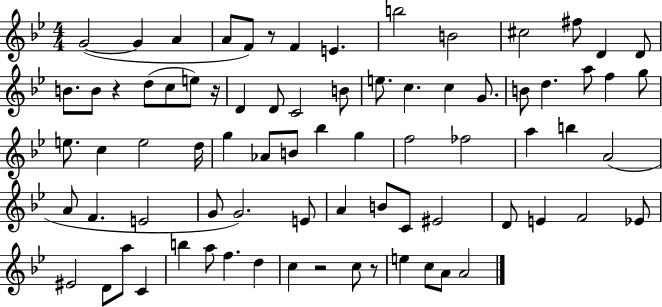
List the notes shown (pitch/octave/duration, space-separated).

G4/h G4/q A4/q A4/e F4/e R/e F4/q E4/q. B5/h B4/h C#5/h F#5/e D4/q D4/e B4/e. B4/e R/q D5/e C5/e E5/e R/s D4/q D4/e C4/h B4/e E5/e. C5/q. C5/q G4/e. B4/e D5/q. A5/e F5/q G5/e E5/e. C5/q E5/h D5/s G5/q Ab4/e B4/e Bb5/q G5/q F5/h Fb5/h A5/q B5/q A4/h A4/e F4/q. E4/h G4/e G4/h. E4/e A4/q B4/e C4/e E#4/h D4/e E4/q F4/h Eb4/e E#4/h D4/e A5/e C4/q B5/q A5/e F5/q. D5/q C5/q R/h C5/e R/e E5/q C5/e A4/e A4/h